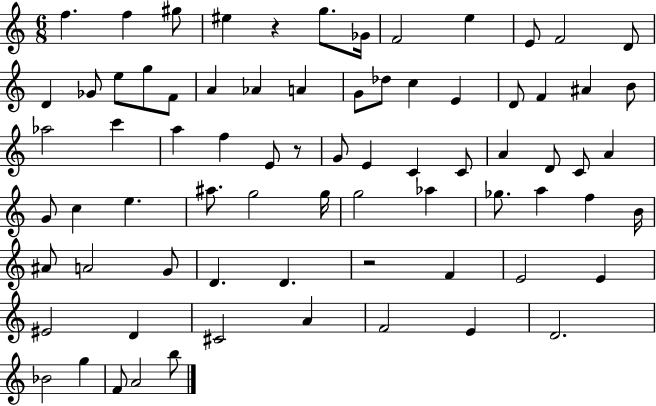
{
  \clef treble
  \numericTimeSignature
  \time 6/8
  \key c \major
  f''4. f''4 gis''8 | eis''4 r4 g''8. ges'16 | f'2 e''4 | e'8 f'2 d'8 | \break d'4 ges'8 e''8 g''8 f'8 | a'4 aes'4 a'4 | g'8 des''8 c''4 e'4 | d'8 f'4 ais'4 b'8 | \break aes''2 c'''4 | a''4 f''4 e'8 r8 | g'8 e'4 c'4 c'8 | a'4 d'8 c'8 a'4 | \break g'8 c''4 e''4. | ais''8. g''2 g''16 | g''2 aes''4 | ges''8. a''4 f''4 b'16 | \break ais'8 a'2 g'8 | d'4. d'4. | r2 f'4 | e'2 e'4 | \break eis'2 d'4 | cis'2 a'4 | f'2 e'4 | d'2. | \break bes'2 g''4 | f'8 a'2 b''8 | \bar "|."
}